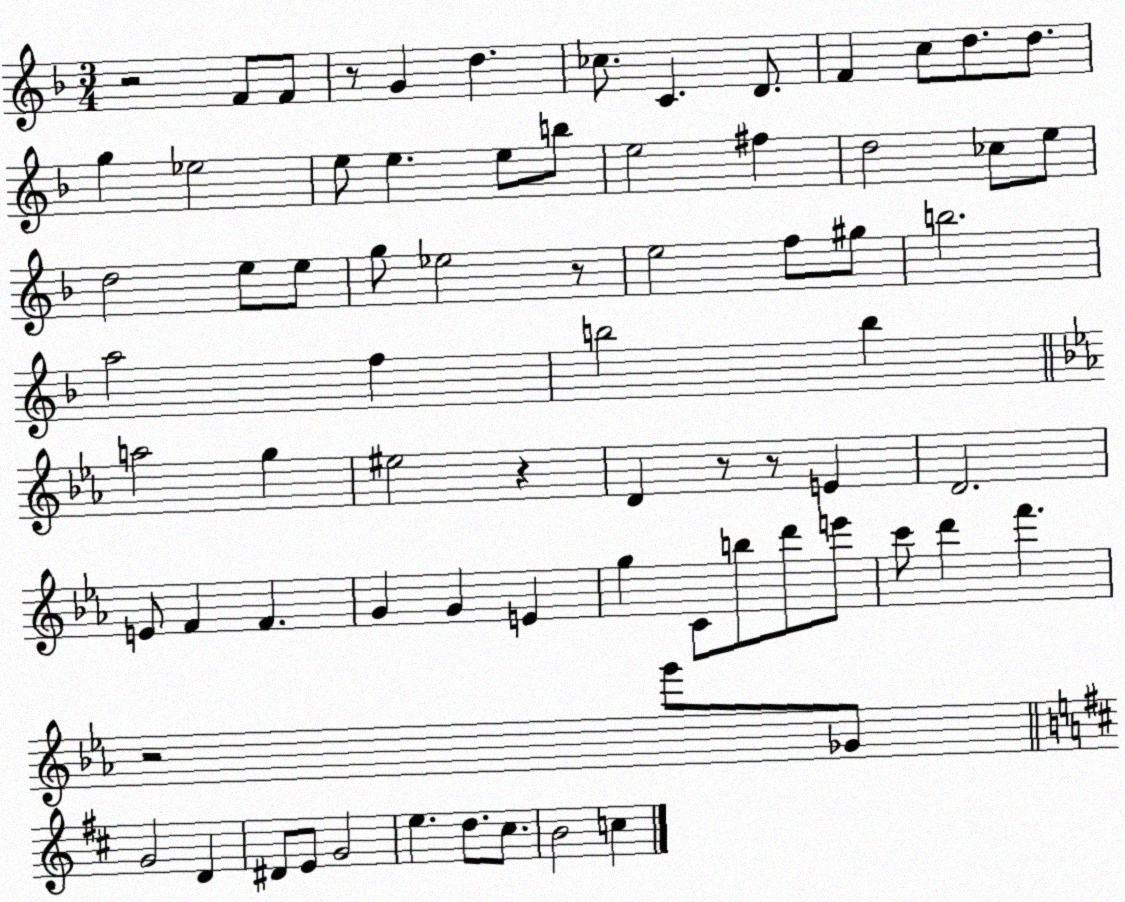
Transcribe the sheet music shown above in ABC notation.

X:1
T:
M:3/4
L:1/8
K:F
z4 F F | z G2 d3 | _c3/2 =C3 D3/2 | F2 c d3/2 d3/2 |
g2 _e4 | e e3 e =b | e4 ^f2 | d4 _c e |
d4 e e | g _e4 z | e4 f ^g | =b6 |
a4 f2 | =b4 =b2 ||
K:Eb
=a4 g2 | ^e4 z2 | D2 z z =E2 | D6 |
=E F2 F3 | G2 G2 =E2 | g2 C =b d' =e' | c' d'2 f'3 |
z4 g' _G ||
K:D
G4 D2 | ^D E G4 | e3 d3/2 c3/2 | B4 =c2 |]